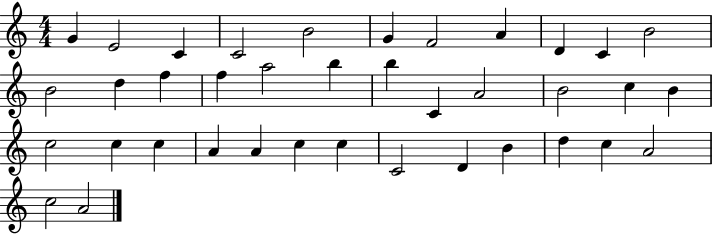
G4/q E4/h C4/q C4/h B4/h G4/q F4/h A4/q D4/q C4/q B4/h B4/h D5/q F5/q F5/q A5/h B5/q B5/q C4/q A4/h B4/h C5/q B4/q C5/h C5/q C5/q A4/q A4/q C5/q C5/q C4/h D4/q B4/q D5/q C5/q A4/h C5/h A4/h